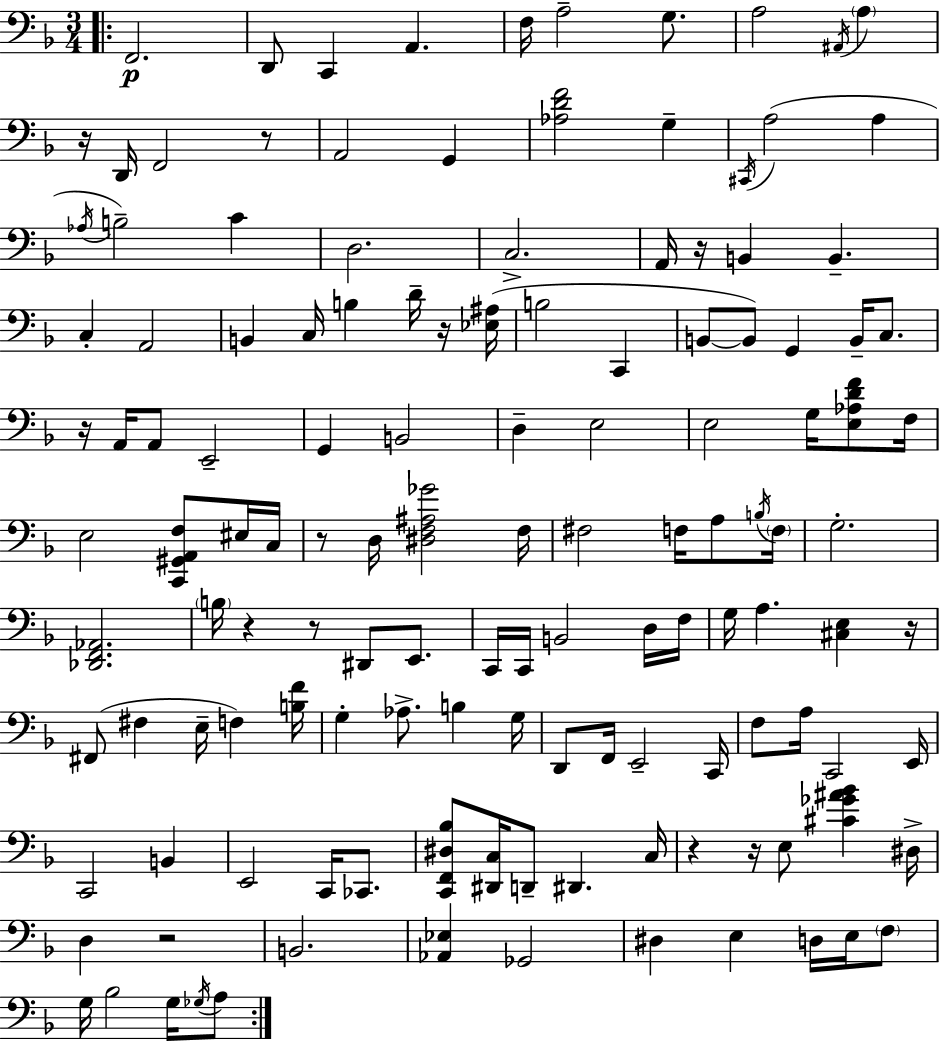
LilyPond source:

{
  \clef bass
  \numericTimeSignature
  \time 3/4
  \key f \major
  \repeat volta 2 { \bar ".|:" f,2.\p | d,8 c,4 a,4. | f16 a2-- g8. | a2 \acciaccatura { ais,16 } \parenthesize a4 | \break r16 d,16 f,2 r8 | a,2 g,4 | <aes d' f'>2 g4-- | \acciaccatura { cis,16 }( a2 a4 | \break \acciaccatura { aes16 } b2--) c'4 | d2. | c2.-> | a,16 r16 b,4 b,4.-- | \break c4-. a,2 | b,4 c16 b4 d'16-- r16 <ees ais>16( | b2 c,4 | b,8~ b,8) g,4 b,16-- c8. | \break r16 a,16 a,8 e,2-- | g,4 b,2 | d4-- e2 | e2 g16 <e aes d' f'>8 f16 | \break e2 <c, gis, a, f>8 eis16 c16 | r8 d16 <dis f ais ges'>2 f16 | fis2 f16 a8 \acciaccatura { b16 } \parenthesize f16 | g2.-. | \break <des, f, aes,>2. | \parenthesize b16 r4 r8 dis,8 e,8. | c,16 c,16 b,2 d16 f16 | g16 a4. <cis e>4 r16 | \break fis,8( fis4 e16-- f4) <b f'>16 | g4-. aes8.-> b4 g16 | d,8 f,16 e,2-- c,16 | f8 a16 c,2 e,16 | \break c,2 b,4 | e,2 c,16 ces,8. | <c, f, dis bes>8 <dis, c>16 d,8-- dis,4. c16 | r4 r16 e8 <cis' ges' ais' bes'>4 dis16-> | \break d4 r2 | b,2. | <aes, ees>4 ges,2 | dis4 e4 d16 e16 \parenthesize f8 | \break g16 bes2 g16 \acciaccatura { ges16 } a8 | }
}